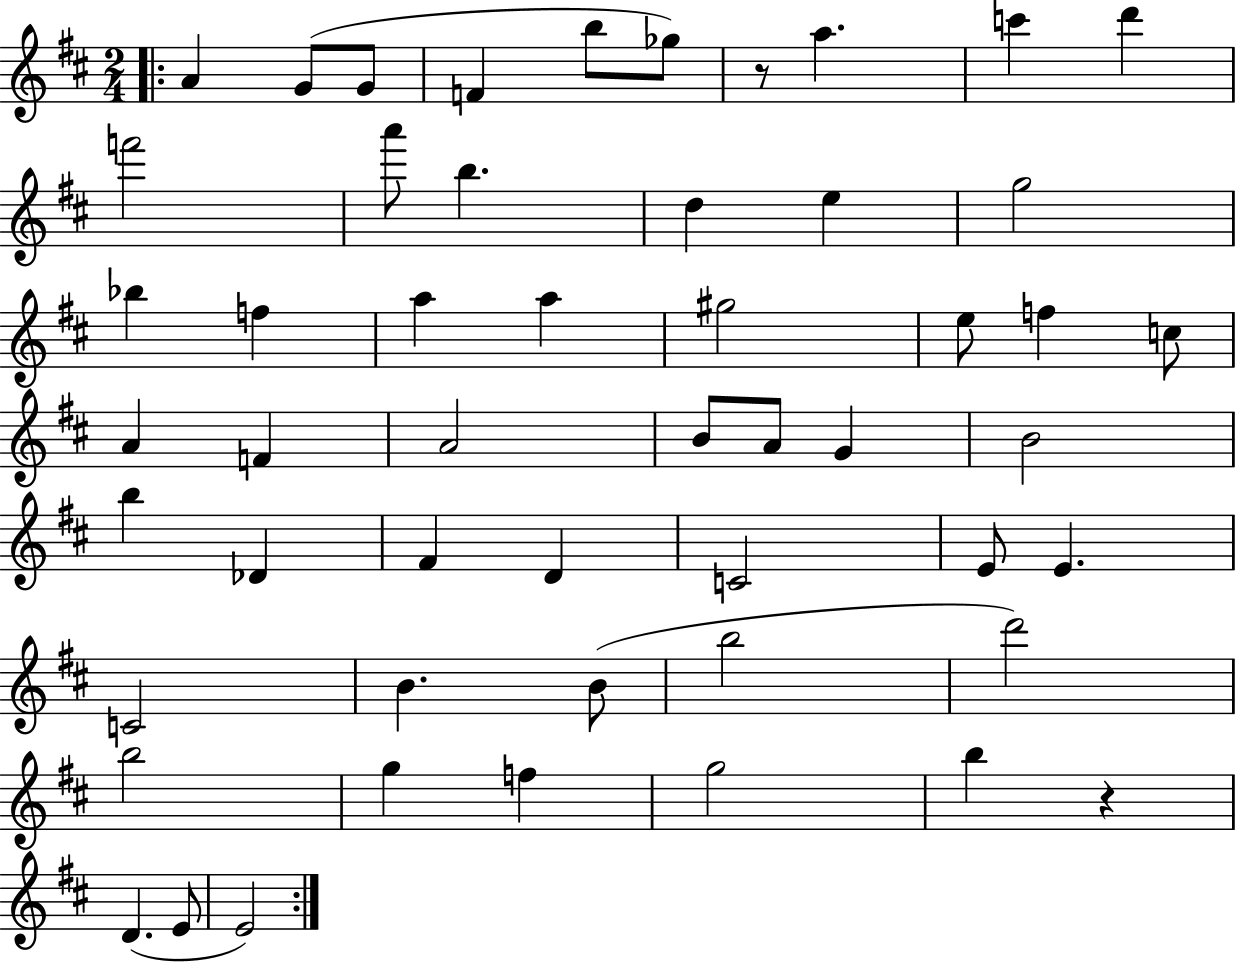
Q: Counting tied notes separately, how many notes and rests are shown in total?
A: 52